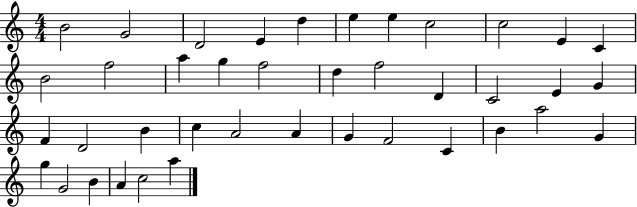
{
  \clef treble
  \numericTimeSignature
  \time 4/4
  \key c \major
  b'2 g'2 | d'2 e'4 d''4 | e''4 e''4 c''2 | c''2 e'4 c'4 | \break b'2 f''2 | a''4 g''4 f''2 | d''4 f''2 d'4 | c'2 e'4 g'4 | \break f'4 d'2 b'4 | c''4 a'2 a'4 | g'4 f'2 c'4 | b'4 a''2 g'4 | \break g''4 g'2 b'4 | a'4 c''2 a''4 | \bar "|."
}